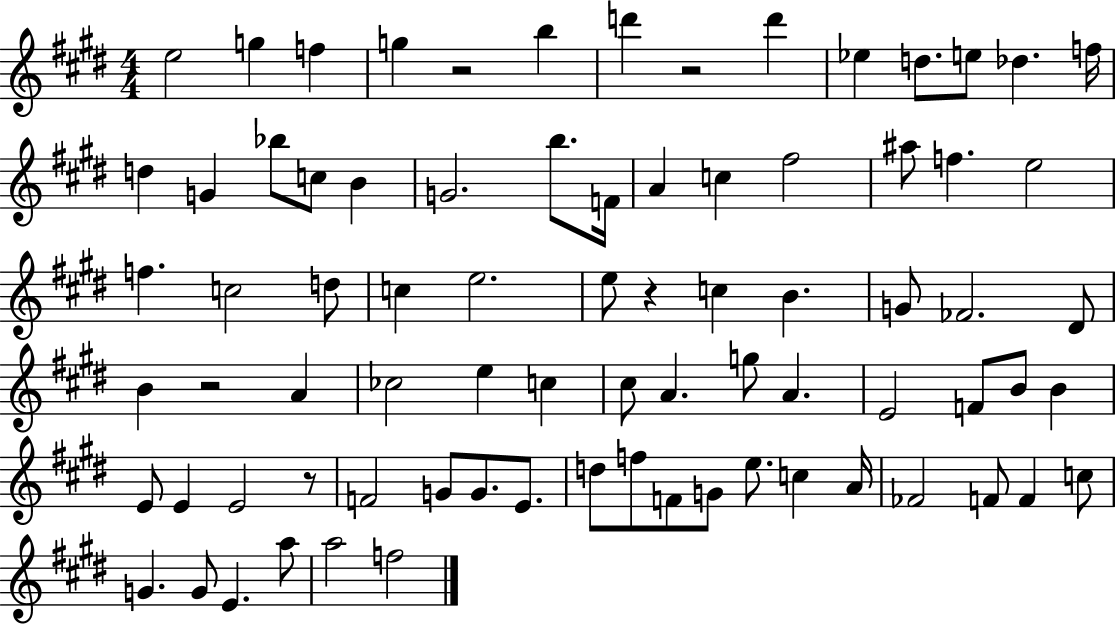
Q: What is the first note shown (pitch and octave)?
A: E5